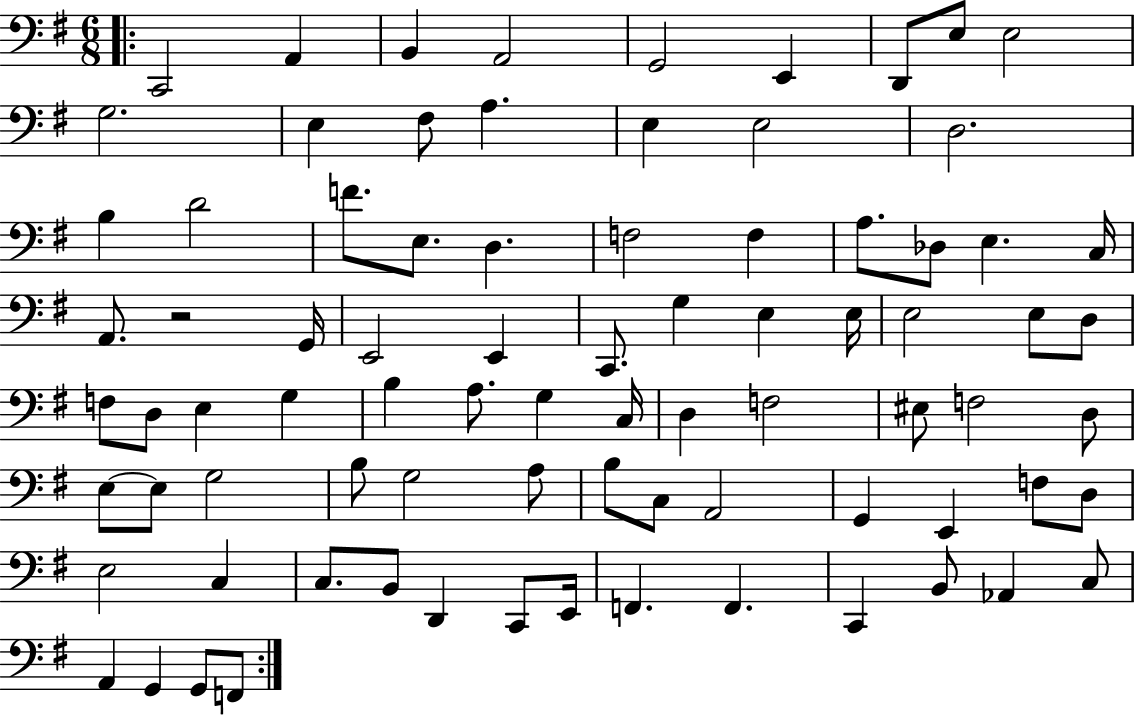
C2/h A2/q B2/q A2/h G2/h E2/q D2/e E3/e E3/h G3/h. E3/q F#3/e A3/q. E3/q E3/h D3/h. B3/q D4/h F4/e. E3/e. D3/q. F3/h F3/q A3/e. Db3/e E3/q. C3/s A2/e. R/h G2/s E2/h E2/q C2/e. G3/q E3/q E3/s E3/h E3/e D3/e F3/e D3/e E3/q G3/q B3/q A3/e. G3/q C3/s D3/q F3/h E#3/e F3/h D3/e E3/e E3/e G3/h B3/e G3/h A3/e B3/e C3/e A2/h G2/q E2/q F3/e D3/e E3/h C3/q C3/e. B2/e D2/q C2/e E2/s F2/q. F2/q. C2/q B2/e Ab2/q C3/e A2/q G2/q G2/e F2/e